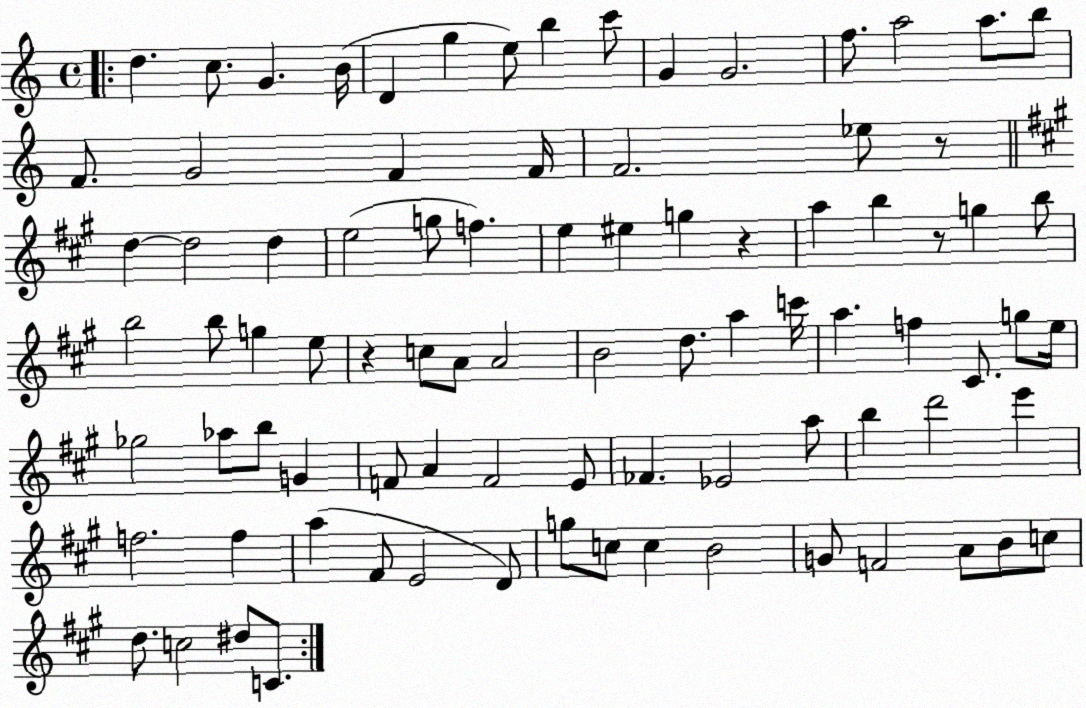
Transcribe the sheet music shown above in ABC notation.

X:1
T:
M:C
L:1/8
K:C
|: d3 c3/2 G3 (B/2 | D2 g2 e) b2 c' | G2 G6 | f3/2 a4 a3/2 b |
F3/2 G4 F2 F/2 | F6 _e z ||
K:A
d2- d4 d2 | (e4 =g =f3) | e2 ^e2 =g2 z2 | a2 b2 z =g2 b |
b4 b =g2 e | z2 =c A A4 | B4 d3/2 a2 =c'/2 | a3 =f2 C3/2 =g e/2 |
_g4 _a b =G2 | =F A2 =F4 E | _F3 _E4 a | b2 d'4 e'2 |
=f6 =f2 | (a2 F E4 D) | =g =c =c2 B4 | =G =F4 A B =c |
d3/2 =c4 ^d =C3/2 :|